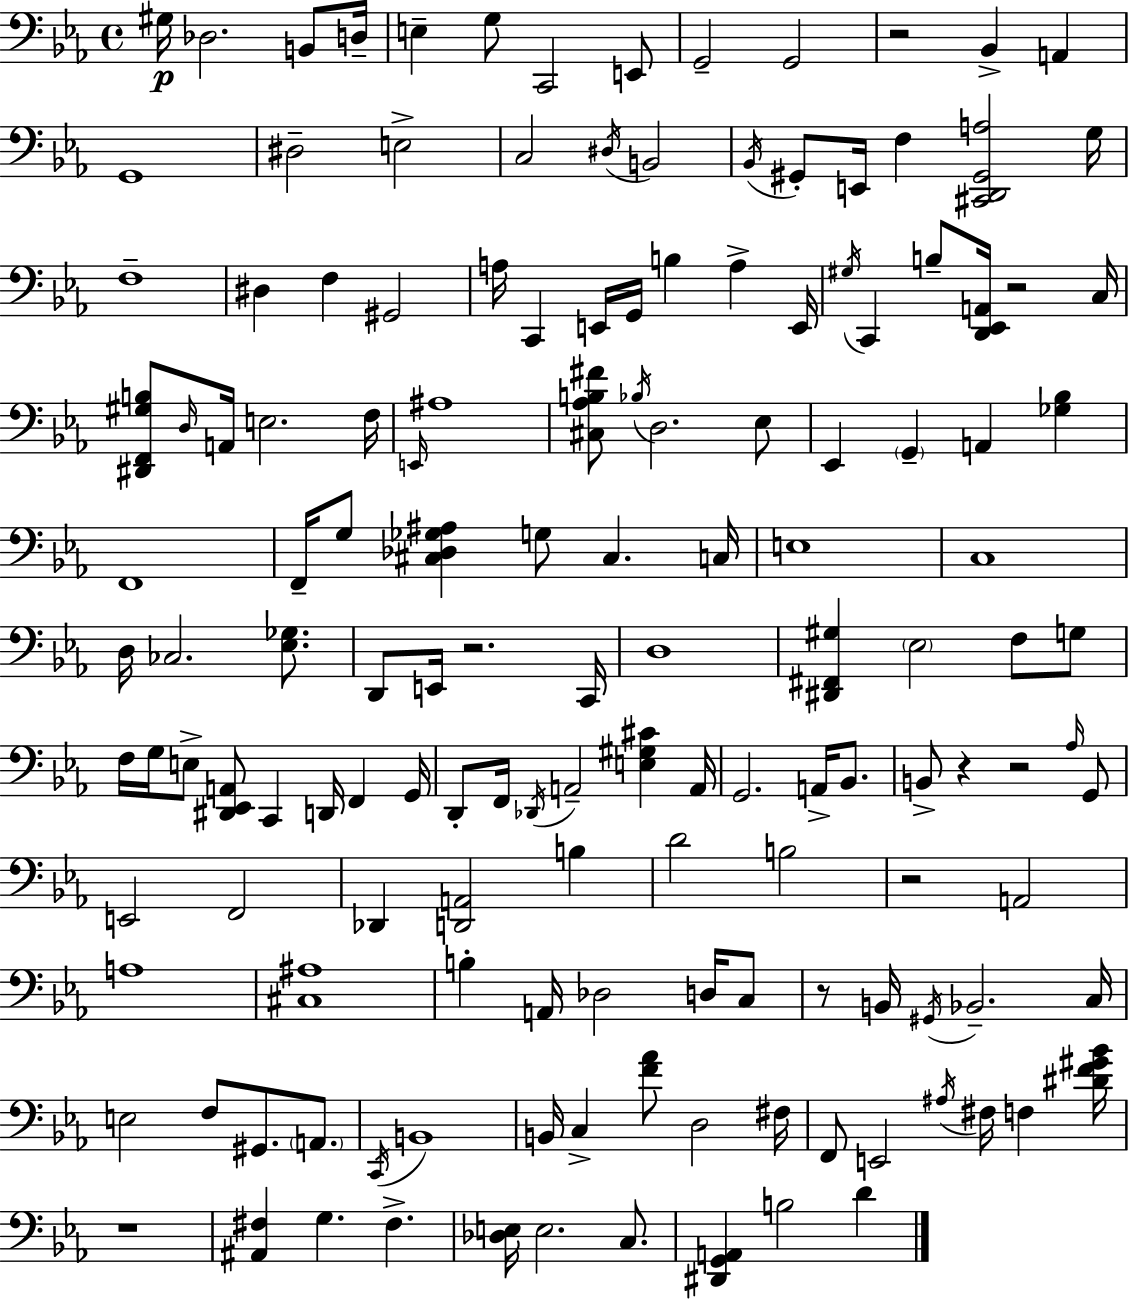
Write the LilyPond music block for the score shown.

{
  \clef bass
  \time 4/4
  \defaultTimeSignature
  \key ees \major
  gis16\p des2. b,8 d16-- | e4-- g8 c,2 e,8 | g,2-- g,2 | r2 bes,4-> a,4 | \break g,1 | dis2-- e2-> | c2 \acciaccatura { dis16 } b,2 | \acciaccatura { bes,16 } gis,8-. e,16 f4 <cis, d, gis, a>2 g16 | \break f1-- | dis4 f4 gis,2 | a16 c,4 e,16 g,16 b4 a4-> e,16 | \acciaccatura { gis16 } c,4 b8-- <d, ees, a,>16 r2 c16 | \break <dis, f, gis b>8 \grace { d16 } a,16 e2. f16 | \grace { e,16 } ais1 | <cis aes b fis'>8 \acciaccatura { bes16 } d2. ees8 | ees,4 \parenthesize g,4-- a,4 <ges bes>4 | \break f,1 | f,16-- g8 <cis des ges ais>4 g8 cis4. c16 | e1 | c1 | \break d16 ces2. <ees ges>8. | d,8 e,16 r2. c,16 | d1 | <dis, fis, gis>4 \parenthesize ees2 f8 g8 | \break f16 g16 e8-> <dis, ees, a,>8 c,4 d,16 f,4 g,16 | d,8-. f,16 \acciaccatura { des,16 } a,2-- <e gis cis'>4 a,16 | g,2. a,16-> bes,8. | b,8-> r4 r2 \grace { aes16 } g,8 | \break e,2 f,2 | des,4 <d, a,>2 b4 | d'2 b2 | r2 a,2 | \break a1 | <cis ais>1 | b4-. a,16 des2 d16 c8 | r8 b,16 \acciaccatura { gis,16 } bes,2.-- c16 | \break e2 f8 gis,8. \parenthesize a,8. | \acciaccatura { c,16 } b,1 | b,16 c4-> <f' aes'>8 d2 fis16 | f,8 e,2 \acciaccatura { ais16 } fis16 f4 <dis' f' gis' bes'>16 | \break r1 | <ais, fis>4 g4. fis4.-> | <des e>16 e2. c8. | <dis, g, a,>4 b2 d'4 | \break \bar "|."
}